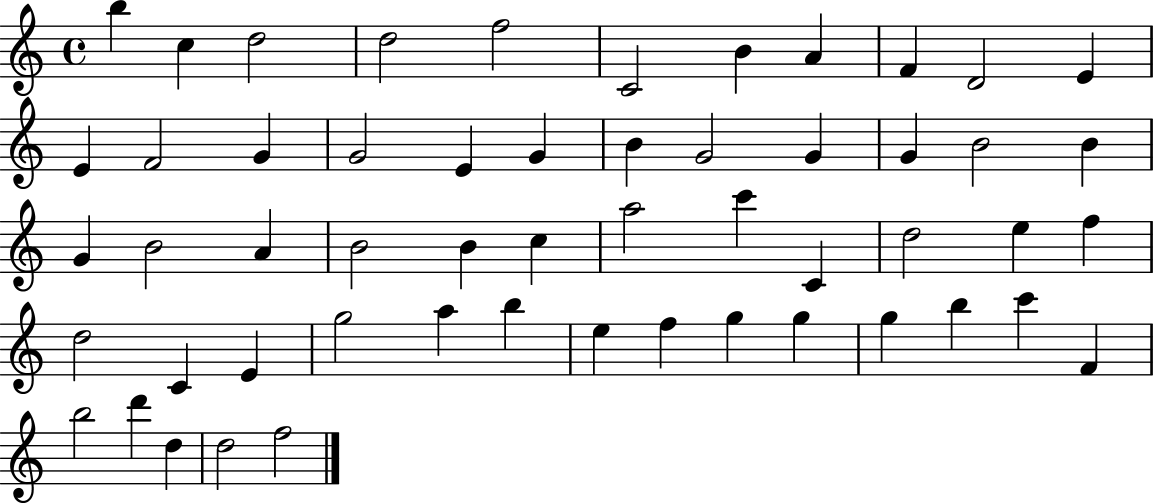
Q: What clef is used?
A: treble